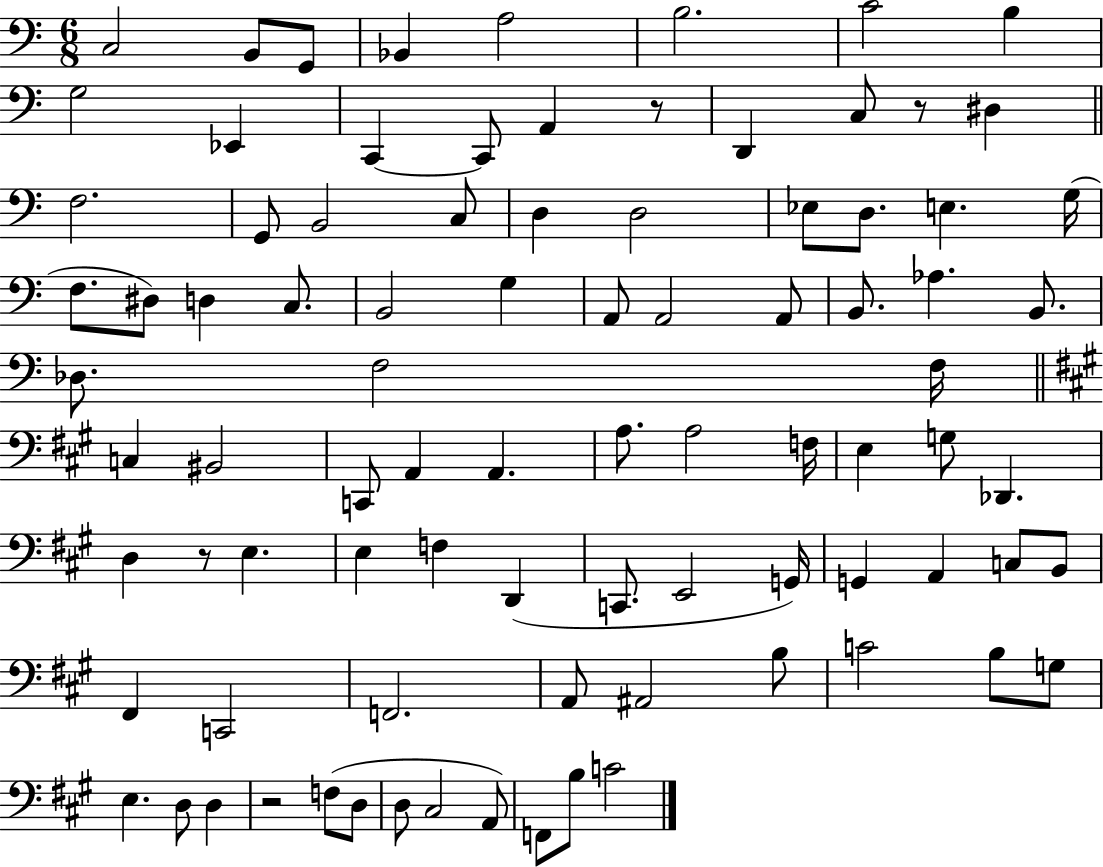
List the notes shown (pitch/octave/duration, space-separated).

C3/h B2/e G2/e Bb2/q A3/h B3/h. C4/h B3/q G3/h Eb2/q C2/q C2/e A2/q R/e D2/q C3/e R/e D#3/q F3/h. G2/e B2/h C3/e D3/q D3/h Eb3/e D3/e. E3/q. G3/s F3/e. D#3/e D3/q C3/e. B2/h G3/q A2/e A2/h A2/e B2/e. Ab3/q. B2/e. Db3/e. F3/h F3/s C3/q B#2/h C2/e A2/q A2/q. A3/e. A3/h F3/s E3/q G3/e Db2/q. D3/q R/e E3/q. E3/q F3/q D2/q C2/e. E2/h G2/s G2/q A2/q C3/e B2/e F#2/q C2/h F2/h. A2/e A#2/h B3/e C4/h B3/e G3/e E3/q. D3/e D3/q R/h F3/e D3/e D3/e C#3/h A2/e F2/e B3/e C4/h